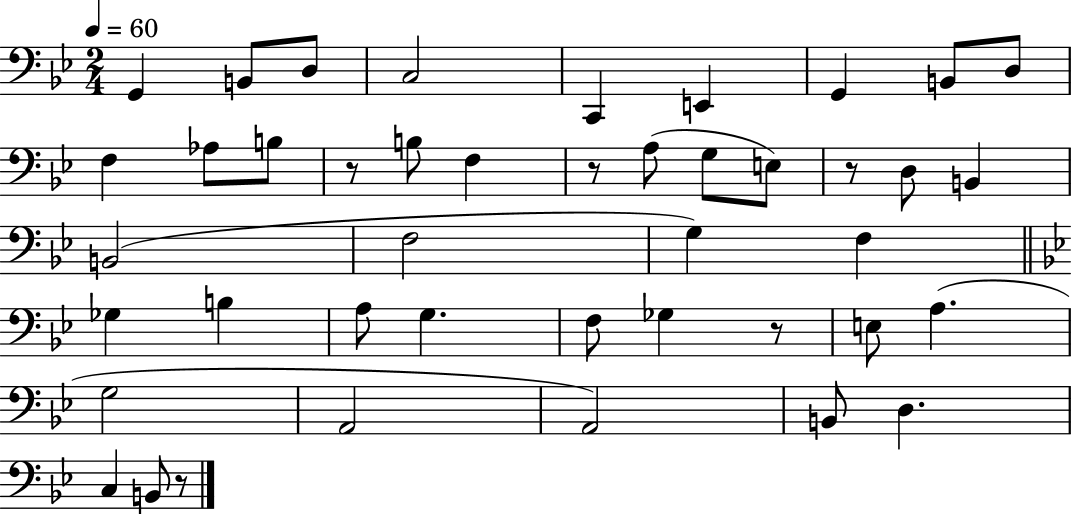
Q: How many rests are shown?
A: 5